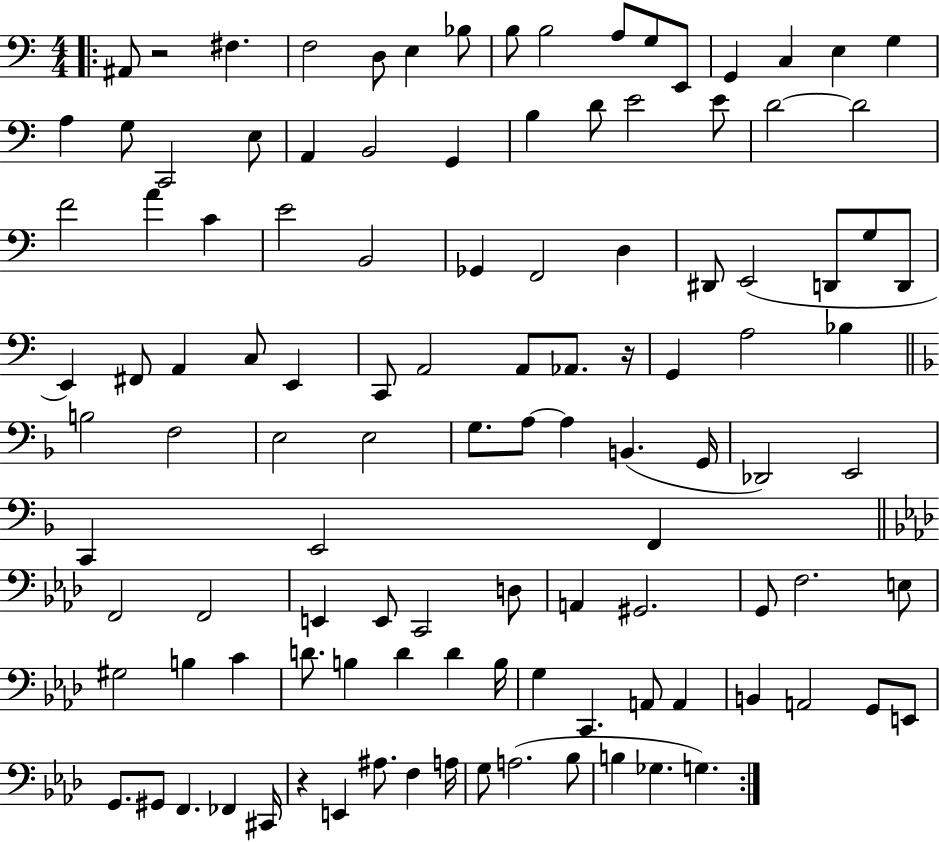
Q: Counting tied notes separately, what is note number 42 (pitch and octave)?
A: E2